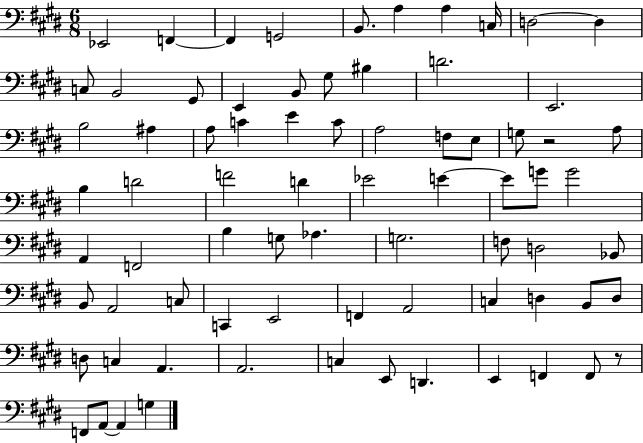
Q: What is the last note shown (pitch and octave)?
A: G3